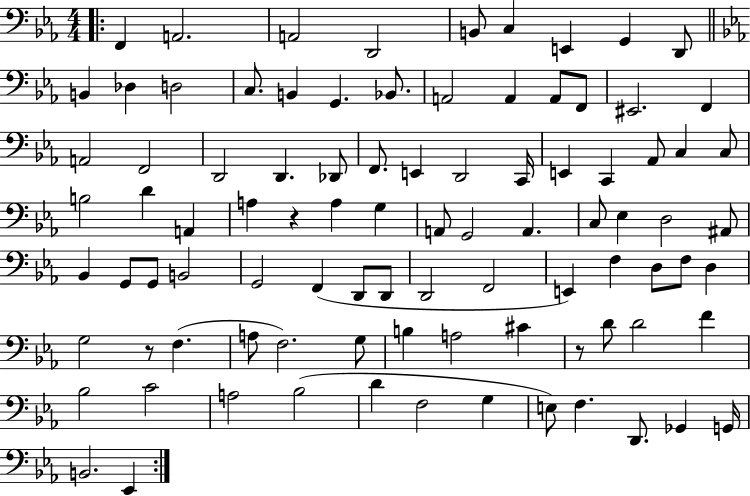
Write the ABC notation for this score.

X:1
T:
M:4/4
L:1/8
K:Eb clef=bass
|: F,,2 =A,,6 | =A,,4 D,,4 | =B,, C,2 =E,,2 G,,2 D,, ||
K:Cm clef=bass
=B,,2 _D,2 =D,4 | C,3/2 =B,,2 G,,3 _B,,3/2 | =A,,4 =A,,2 =A,, F,, | ^E,,6 F,,2 |
=A,,4 F,,4 | D,,4 D,,3 _D,, | F,,3/2 =E,,2 D,,4 C,,/2 | =E,,2 C,,2 A,, C,2 C, |
=B,4 D2 =A,,2 | =A,2 z2 =A,2 G,2 | =A,, G,,4 =A,,3 | C, E,2 D,4 ^A,, |
B,,2 G,, G,, =B,,4 | G,,4 (F,,2 D,, D,, | D,,4 F,,4 | =E,,2) F,2 D, F, D,2 |
G,4 z (F,3 | =A, F,6) G, | =B,2 =A,4 ^C2 | z D D4 F2 |
B,4 C4 | =A,4 (B,4 | D2 F,4 G,2 | =E,) F,3 D,,3/2 _G,,2 =G,,/2 |
=B,,6 E,,2 :|